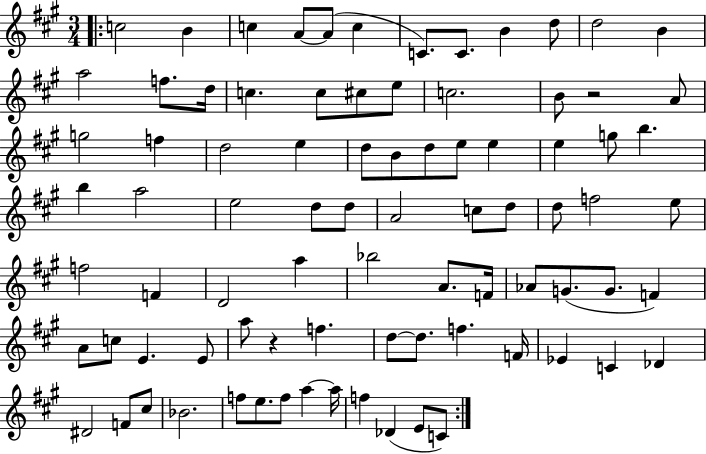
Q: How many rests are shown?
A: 2